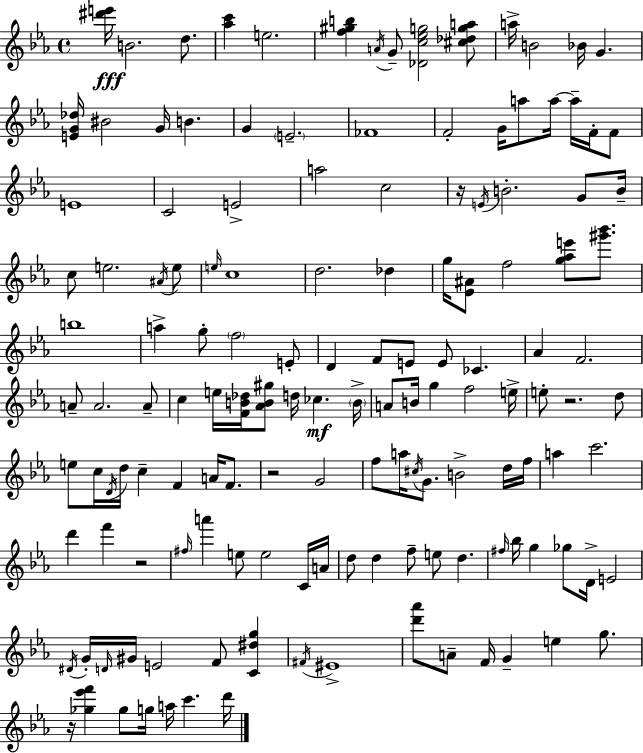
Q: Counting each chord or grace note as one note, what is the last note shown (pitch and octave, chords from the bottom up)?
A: D6